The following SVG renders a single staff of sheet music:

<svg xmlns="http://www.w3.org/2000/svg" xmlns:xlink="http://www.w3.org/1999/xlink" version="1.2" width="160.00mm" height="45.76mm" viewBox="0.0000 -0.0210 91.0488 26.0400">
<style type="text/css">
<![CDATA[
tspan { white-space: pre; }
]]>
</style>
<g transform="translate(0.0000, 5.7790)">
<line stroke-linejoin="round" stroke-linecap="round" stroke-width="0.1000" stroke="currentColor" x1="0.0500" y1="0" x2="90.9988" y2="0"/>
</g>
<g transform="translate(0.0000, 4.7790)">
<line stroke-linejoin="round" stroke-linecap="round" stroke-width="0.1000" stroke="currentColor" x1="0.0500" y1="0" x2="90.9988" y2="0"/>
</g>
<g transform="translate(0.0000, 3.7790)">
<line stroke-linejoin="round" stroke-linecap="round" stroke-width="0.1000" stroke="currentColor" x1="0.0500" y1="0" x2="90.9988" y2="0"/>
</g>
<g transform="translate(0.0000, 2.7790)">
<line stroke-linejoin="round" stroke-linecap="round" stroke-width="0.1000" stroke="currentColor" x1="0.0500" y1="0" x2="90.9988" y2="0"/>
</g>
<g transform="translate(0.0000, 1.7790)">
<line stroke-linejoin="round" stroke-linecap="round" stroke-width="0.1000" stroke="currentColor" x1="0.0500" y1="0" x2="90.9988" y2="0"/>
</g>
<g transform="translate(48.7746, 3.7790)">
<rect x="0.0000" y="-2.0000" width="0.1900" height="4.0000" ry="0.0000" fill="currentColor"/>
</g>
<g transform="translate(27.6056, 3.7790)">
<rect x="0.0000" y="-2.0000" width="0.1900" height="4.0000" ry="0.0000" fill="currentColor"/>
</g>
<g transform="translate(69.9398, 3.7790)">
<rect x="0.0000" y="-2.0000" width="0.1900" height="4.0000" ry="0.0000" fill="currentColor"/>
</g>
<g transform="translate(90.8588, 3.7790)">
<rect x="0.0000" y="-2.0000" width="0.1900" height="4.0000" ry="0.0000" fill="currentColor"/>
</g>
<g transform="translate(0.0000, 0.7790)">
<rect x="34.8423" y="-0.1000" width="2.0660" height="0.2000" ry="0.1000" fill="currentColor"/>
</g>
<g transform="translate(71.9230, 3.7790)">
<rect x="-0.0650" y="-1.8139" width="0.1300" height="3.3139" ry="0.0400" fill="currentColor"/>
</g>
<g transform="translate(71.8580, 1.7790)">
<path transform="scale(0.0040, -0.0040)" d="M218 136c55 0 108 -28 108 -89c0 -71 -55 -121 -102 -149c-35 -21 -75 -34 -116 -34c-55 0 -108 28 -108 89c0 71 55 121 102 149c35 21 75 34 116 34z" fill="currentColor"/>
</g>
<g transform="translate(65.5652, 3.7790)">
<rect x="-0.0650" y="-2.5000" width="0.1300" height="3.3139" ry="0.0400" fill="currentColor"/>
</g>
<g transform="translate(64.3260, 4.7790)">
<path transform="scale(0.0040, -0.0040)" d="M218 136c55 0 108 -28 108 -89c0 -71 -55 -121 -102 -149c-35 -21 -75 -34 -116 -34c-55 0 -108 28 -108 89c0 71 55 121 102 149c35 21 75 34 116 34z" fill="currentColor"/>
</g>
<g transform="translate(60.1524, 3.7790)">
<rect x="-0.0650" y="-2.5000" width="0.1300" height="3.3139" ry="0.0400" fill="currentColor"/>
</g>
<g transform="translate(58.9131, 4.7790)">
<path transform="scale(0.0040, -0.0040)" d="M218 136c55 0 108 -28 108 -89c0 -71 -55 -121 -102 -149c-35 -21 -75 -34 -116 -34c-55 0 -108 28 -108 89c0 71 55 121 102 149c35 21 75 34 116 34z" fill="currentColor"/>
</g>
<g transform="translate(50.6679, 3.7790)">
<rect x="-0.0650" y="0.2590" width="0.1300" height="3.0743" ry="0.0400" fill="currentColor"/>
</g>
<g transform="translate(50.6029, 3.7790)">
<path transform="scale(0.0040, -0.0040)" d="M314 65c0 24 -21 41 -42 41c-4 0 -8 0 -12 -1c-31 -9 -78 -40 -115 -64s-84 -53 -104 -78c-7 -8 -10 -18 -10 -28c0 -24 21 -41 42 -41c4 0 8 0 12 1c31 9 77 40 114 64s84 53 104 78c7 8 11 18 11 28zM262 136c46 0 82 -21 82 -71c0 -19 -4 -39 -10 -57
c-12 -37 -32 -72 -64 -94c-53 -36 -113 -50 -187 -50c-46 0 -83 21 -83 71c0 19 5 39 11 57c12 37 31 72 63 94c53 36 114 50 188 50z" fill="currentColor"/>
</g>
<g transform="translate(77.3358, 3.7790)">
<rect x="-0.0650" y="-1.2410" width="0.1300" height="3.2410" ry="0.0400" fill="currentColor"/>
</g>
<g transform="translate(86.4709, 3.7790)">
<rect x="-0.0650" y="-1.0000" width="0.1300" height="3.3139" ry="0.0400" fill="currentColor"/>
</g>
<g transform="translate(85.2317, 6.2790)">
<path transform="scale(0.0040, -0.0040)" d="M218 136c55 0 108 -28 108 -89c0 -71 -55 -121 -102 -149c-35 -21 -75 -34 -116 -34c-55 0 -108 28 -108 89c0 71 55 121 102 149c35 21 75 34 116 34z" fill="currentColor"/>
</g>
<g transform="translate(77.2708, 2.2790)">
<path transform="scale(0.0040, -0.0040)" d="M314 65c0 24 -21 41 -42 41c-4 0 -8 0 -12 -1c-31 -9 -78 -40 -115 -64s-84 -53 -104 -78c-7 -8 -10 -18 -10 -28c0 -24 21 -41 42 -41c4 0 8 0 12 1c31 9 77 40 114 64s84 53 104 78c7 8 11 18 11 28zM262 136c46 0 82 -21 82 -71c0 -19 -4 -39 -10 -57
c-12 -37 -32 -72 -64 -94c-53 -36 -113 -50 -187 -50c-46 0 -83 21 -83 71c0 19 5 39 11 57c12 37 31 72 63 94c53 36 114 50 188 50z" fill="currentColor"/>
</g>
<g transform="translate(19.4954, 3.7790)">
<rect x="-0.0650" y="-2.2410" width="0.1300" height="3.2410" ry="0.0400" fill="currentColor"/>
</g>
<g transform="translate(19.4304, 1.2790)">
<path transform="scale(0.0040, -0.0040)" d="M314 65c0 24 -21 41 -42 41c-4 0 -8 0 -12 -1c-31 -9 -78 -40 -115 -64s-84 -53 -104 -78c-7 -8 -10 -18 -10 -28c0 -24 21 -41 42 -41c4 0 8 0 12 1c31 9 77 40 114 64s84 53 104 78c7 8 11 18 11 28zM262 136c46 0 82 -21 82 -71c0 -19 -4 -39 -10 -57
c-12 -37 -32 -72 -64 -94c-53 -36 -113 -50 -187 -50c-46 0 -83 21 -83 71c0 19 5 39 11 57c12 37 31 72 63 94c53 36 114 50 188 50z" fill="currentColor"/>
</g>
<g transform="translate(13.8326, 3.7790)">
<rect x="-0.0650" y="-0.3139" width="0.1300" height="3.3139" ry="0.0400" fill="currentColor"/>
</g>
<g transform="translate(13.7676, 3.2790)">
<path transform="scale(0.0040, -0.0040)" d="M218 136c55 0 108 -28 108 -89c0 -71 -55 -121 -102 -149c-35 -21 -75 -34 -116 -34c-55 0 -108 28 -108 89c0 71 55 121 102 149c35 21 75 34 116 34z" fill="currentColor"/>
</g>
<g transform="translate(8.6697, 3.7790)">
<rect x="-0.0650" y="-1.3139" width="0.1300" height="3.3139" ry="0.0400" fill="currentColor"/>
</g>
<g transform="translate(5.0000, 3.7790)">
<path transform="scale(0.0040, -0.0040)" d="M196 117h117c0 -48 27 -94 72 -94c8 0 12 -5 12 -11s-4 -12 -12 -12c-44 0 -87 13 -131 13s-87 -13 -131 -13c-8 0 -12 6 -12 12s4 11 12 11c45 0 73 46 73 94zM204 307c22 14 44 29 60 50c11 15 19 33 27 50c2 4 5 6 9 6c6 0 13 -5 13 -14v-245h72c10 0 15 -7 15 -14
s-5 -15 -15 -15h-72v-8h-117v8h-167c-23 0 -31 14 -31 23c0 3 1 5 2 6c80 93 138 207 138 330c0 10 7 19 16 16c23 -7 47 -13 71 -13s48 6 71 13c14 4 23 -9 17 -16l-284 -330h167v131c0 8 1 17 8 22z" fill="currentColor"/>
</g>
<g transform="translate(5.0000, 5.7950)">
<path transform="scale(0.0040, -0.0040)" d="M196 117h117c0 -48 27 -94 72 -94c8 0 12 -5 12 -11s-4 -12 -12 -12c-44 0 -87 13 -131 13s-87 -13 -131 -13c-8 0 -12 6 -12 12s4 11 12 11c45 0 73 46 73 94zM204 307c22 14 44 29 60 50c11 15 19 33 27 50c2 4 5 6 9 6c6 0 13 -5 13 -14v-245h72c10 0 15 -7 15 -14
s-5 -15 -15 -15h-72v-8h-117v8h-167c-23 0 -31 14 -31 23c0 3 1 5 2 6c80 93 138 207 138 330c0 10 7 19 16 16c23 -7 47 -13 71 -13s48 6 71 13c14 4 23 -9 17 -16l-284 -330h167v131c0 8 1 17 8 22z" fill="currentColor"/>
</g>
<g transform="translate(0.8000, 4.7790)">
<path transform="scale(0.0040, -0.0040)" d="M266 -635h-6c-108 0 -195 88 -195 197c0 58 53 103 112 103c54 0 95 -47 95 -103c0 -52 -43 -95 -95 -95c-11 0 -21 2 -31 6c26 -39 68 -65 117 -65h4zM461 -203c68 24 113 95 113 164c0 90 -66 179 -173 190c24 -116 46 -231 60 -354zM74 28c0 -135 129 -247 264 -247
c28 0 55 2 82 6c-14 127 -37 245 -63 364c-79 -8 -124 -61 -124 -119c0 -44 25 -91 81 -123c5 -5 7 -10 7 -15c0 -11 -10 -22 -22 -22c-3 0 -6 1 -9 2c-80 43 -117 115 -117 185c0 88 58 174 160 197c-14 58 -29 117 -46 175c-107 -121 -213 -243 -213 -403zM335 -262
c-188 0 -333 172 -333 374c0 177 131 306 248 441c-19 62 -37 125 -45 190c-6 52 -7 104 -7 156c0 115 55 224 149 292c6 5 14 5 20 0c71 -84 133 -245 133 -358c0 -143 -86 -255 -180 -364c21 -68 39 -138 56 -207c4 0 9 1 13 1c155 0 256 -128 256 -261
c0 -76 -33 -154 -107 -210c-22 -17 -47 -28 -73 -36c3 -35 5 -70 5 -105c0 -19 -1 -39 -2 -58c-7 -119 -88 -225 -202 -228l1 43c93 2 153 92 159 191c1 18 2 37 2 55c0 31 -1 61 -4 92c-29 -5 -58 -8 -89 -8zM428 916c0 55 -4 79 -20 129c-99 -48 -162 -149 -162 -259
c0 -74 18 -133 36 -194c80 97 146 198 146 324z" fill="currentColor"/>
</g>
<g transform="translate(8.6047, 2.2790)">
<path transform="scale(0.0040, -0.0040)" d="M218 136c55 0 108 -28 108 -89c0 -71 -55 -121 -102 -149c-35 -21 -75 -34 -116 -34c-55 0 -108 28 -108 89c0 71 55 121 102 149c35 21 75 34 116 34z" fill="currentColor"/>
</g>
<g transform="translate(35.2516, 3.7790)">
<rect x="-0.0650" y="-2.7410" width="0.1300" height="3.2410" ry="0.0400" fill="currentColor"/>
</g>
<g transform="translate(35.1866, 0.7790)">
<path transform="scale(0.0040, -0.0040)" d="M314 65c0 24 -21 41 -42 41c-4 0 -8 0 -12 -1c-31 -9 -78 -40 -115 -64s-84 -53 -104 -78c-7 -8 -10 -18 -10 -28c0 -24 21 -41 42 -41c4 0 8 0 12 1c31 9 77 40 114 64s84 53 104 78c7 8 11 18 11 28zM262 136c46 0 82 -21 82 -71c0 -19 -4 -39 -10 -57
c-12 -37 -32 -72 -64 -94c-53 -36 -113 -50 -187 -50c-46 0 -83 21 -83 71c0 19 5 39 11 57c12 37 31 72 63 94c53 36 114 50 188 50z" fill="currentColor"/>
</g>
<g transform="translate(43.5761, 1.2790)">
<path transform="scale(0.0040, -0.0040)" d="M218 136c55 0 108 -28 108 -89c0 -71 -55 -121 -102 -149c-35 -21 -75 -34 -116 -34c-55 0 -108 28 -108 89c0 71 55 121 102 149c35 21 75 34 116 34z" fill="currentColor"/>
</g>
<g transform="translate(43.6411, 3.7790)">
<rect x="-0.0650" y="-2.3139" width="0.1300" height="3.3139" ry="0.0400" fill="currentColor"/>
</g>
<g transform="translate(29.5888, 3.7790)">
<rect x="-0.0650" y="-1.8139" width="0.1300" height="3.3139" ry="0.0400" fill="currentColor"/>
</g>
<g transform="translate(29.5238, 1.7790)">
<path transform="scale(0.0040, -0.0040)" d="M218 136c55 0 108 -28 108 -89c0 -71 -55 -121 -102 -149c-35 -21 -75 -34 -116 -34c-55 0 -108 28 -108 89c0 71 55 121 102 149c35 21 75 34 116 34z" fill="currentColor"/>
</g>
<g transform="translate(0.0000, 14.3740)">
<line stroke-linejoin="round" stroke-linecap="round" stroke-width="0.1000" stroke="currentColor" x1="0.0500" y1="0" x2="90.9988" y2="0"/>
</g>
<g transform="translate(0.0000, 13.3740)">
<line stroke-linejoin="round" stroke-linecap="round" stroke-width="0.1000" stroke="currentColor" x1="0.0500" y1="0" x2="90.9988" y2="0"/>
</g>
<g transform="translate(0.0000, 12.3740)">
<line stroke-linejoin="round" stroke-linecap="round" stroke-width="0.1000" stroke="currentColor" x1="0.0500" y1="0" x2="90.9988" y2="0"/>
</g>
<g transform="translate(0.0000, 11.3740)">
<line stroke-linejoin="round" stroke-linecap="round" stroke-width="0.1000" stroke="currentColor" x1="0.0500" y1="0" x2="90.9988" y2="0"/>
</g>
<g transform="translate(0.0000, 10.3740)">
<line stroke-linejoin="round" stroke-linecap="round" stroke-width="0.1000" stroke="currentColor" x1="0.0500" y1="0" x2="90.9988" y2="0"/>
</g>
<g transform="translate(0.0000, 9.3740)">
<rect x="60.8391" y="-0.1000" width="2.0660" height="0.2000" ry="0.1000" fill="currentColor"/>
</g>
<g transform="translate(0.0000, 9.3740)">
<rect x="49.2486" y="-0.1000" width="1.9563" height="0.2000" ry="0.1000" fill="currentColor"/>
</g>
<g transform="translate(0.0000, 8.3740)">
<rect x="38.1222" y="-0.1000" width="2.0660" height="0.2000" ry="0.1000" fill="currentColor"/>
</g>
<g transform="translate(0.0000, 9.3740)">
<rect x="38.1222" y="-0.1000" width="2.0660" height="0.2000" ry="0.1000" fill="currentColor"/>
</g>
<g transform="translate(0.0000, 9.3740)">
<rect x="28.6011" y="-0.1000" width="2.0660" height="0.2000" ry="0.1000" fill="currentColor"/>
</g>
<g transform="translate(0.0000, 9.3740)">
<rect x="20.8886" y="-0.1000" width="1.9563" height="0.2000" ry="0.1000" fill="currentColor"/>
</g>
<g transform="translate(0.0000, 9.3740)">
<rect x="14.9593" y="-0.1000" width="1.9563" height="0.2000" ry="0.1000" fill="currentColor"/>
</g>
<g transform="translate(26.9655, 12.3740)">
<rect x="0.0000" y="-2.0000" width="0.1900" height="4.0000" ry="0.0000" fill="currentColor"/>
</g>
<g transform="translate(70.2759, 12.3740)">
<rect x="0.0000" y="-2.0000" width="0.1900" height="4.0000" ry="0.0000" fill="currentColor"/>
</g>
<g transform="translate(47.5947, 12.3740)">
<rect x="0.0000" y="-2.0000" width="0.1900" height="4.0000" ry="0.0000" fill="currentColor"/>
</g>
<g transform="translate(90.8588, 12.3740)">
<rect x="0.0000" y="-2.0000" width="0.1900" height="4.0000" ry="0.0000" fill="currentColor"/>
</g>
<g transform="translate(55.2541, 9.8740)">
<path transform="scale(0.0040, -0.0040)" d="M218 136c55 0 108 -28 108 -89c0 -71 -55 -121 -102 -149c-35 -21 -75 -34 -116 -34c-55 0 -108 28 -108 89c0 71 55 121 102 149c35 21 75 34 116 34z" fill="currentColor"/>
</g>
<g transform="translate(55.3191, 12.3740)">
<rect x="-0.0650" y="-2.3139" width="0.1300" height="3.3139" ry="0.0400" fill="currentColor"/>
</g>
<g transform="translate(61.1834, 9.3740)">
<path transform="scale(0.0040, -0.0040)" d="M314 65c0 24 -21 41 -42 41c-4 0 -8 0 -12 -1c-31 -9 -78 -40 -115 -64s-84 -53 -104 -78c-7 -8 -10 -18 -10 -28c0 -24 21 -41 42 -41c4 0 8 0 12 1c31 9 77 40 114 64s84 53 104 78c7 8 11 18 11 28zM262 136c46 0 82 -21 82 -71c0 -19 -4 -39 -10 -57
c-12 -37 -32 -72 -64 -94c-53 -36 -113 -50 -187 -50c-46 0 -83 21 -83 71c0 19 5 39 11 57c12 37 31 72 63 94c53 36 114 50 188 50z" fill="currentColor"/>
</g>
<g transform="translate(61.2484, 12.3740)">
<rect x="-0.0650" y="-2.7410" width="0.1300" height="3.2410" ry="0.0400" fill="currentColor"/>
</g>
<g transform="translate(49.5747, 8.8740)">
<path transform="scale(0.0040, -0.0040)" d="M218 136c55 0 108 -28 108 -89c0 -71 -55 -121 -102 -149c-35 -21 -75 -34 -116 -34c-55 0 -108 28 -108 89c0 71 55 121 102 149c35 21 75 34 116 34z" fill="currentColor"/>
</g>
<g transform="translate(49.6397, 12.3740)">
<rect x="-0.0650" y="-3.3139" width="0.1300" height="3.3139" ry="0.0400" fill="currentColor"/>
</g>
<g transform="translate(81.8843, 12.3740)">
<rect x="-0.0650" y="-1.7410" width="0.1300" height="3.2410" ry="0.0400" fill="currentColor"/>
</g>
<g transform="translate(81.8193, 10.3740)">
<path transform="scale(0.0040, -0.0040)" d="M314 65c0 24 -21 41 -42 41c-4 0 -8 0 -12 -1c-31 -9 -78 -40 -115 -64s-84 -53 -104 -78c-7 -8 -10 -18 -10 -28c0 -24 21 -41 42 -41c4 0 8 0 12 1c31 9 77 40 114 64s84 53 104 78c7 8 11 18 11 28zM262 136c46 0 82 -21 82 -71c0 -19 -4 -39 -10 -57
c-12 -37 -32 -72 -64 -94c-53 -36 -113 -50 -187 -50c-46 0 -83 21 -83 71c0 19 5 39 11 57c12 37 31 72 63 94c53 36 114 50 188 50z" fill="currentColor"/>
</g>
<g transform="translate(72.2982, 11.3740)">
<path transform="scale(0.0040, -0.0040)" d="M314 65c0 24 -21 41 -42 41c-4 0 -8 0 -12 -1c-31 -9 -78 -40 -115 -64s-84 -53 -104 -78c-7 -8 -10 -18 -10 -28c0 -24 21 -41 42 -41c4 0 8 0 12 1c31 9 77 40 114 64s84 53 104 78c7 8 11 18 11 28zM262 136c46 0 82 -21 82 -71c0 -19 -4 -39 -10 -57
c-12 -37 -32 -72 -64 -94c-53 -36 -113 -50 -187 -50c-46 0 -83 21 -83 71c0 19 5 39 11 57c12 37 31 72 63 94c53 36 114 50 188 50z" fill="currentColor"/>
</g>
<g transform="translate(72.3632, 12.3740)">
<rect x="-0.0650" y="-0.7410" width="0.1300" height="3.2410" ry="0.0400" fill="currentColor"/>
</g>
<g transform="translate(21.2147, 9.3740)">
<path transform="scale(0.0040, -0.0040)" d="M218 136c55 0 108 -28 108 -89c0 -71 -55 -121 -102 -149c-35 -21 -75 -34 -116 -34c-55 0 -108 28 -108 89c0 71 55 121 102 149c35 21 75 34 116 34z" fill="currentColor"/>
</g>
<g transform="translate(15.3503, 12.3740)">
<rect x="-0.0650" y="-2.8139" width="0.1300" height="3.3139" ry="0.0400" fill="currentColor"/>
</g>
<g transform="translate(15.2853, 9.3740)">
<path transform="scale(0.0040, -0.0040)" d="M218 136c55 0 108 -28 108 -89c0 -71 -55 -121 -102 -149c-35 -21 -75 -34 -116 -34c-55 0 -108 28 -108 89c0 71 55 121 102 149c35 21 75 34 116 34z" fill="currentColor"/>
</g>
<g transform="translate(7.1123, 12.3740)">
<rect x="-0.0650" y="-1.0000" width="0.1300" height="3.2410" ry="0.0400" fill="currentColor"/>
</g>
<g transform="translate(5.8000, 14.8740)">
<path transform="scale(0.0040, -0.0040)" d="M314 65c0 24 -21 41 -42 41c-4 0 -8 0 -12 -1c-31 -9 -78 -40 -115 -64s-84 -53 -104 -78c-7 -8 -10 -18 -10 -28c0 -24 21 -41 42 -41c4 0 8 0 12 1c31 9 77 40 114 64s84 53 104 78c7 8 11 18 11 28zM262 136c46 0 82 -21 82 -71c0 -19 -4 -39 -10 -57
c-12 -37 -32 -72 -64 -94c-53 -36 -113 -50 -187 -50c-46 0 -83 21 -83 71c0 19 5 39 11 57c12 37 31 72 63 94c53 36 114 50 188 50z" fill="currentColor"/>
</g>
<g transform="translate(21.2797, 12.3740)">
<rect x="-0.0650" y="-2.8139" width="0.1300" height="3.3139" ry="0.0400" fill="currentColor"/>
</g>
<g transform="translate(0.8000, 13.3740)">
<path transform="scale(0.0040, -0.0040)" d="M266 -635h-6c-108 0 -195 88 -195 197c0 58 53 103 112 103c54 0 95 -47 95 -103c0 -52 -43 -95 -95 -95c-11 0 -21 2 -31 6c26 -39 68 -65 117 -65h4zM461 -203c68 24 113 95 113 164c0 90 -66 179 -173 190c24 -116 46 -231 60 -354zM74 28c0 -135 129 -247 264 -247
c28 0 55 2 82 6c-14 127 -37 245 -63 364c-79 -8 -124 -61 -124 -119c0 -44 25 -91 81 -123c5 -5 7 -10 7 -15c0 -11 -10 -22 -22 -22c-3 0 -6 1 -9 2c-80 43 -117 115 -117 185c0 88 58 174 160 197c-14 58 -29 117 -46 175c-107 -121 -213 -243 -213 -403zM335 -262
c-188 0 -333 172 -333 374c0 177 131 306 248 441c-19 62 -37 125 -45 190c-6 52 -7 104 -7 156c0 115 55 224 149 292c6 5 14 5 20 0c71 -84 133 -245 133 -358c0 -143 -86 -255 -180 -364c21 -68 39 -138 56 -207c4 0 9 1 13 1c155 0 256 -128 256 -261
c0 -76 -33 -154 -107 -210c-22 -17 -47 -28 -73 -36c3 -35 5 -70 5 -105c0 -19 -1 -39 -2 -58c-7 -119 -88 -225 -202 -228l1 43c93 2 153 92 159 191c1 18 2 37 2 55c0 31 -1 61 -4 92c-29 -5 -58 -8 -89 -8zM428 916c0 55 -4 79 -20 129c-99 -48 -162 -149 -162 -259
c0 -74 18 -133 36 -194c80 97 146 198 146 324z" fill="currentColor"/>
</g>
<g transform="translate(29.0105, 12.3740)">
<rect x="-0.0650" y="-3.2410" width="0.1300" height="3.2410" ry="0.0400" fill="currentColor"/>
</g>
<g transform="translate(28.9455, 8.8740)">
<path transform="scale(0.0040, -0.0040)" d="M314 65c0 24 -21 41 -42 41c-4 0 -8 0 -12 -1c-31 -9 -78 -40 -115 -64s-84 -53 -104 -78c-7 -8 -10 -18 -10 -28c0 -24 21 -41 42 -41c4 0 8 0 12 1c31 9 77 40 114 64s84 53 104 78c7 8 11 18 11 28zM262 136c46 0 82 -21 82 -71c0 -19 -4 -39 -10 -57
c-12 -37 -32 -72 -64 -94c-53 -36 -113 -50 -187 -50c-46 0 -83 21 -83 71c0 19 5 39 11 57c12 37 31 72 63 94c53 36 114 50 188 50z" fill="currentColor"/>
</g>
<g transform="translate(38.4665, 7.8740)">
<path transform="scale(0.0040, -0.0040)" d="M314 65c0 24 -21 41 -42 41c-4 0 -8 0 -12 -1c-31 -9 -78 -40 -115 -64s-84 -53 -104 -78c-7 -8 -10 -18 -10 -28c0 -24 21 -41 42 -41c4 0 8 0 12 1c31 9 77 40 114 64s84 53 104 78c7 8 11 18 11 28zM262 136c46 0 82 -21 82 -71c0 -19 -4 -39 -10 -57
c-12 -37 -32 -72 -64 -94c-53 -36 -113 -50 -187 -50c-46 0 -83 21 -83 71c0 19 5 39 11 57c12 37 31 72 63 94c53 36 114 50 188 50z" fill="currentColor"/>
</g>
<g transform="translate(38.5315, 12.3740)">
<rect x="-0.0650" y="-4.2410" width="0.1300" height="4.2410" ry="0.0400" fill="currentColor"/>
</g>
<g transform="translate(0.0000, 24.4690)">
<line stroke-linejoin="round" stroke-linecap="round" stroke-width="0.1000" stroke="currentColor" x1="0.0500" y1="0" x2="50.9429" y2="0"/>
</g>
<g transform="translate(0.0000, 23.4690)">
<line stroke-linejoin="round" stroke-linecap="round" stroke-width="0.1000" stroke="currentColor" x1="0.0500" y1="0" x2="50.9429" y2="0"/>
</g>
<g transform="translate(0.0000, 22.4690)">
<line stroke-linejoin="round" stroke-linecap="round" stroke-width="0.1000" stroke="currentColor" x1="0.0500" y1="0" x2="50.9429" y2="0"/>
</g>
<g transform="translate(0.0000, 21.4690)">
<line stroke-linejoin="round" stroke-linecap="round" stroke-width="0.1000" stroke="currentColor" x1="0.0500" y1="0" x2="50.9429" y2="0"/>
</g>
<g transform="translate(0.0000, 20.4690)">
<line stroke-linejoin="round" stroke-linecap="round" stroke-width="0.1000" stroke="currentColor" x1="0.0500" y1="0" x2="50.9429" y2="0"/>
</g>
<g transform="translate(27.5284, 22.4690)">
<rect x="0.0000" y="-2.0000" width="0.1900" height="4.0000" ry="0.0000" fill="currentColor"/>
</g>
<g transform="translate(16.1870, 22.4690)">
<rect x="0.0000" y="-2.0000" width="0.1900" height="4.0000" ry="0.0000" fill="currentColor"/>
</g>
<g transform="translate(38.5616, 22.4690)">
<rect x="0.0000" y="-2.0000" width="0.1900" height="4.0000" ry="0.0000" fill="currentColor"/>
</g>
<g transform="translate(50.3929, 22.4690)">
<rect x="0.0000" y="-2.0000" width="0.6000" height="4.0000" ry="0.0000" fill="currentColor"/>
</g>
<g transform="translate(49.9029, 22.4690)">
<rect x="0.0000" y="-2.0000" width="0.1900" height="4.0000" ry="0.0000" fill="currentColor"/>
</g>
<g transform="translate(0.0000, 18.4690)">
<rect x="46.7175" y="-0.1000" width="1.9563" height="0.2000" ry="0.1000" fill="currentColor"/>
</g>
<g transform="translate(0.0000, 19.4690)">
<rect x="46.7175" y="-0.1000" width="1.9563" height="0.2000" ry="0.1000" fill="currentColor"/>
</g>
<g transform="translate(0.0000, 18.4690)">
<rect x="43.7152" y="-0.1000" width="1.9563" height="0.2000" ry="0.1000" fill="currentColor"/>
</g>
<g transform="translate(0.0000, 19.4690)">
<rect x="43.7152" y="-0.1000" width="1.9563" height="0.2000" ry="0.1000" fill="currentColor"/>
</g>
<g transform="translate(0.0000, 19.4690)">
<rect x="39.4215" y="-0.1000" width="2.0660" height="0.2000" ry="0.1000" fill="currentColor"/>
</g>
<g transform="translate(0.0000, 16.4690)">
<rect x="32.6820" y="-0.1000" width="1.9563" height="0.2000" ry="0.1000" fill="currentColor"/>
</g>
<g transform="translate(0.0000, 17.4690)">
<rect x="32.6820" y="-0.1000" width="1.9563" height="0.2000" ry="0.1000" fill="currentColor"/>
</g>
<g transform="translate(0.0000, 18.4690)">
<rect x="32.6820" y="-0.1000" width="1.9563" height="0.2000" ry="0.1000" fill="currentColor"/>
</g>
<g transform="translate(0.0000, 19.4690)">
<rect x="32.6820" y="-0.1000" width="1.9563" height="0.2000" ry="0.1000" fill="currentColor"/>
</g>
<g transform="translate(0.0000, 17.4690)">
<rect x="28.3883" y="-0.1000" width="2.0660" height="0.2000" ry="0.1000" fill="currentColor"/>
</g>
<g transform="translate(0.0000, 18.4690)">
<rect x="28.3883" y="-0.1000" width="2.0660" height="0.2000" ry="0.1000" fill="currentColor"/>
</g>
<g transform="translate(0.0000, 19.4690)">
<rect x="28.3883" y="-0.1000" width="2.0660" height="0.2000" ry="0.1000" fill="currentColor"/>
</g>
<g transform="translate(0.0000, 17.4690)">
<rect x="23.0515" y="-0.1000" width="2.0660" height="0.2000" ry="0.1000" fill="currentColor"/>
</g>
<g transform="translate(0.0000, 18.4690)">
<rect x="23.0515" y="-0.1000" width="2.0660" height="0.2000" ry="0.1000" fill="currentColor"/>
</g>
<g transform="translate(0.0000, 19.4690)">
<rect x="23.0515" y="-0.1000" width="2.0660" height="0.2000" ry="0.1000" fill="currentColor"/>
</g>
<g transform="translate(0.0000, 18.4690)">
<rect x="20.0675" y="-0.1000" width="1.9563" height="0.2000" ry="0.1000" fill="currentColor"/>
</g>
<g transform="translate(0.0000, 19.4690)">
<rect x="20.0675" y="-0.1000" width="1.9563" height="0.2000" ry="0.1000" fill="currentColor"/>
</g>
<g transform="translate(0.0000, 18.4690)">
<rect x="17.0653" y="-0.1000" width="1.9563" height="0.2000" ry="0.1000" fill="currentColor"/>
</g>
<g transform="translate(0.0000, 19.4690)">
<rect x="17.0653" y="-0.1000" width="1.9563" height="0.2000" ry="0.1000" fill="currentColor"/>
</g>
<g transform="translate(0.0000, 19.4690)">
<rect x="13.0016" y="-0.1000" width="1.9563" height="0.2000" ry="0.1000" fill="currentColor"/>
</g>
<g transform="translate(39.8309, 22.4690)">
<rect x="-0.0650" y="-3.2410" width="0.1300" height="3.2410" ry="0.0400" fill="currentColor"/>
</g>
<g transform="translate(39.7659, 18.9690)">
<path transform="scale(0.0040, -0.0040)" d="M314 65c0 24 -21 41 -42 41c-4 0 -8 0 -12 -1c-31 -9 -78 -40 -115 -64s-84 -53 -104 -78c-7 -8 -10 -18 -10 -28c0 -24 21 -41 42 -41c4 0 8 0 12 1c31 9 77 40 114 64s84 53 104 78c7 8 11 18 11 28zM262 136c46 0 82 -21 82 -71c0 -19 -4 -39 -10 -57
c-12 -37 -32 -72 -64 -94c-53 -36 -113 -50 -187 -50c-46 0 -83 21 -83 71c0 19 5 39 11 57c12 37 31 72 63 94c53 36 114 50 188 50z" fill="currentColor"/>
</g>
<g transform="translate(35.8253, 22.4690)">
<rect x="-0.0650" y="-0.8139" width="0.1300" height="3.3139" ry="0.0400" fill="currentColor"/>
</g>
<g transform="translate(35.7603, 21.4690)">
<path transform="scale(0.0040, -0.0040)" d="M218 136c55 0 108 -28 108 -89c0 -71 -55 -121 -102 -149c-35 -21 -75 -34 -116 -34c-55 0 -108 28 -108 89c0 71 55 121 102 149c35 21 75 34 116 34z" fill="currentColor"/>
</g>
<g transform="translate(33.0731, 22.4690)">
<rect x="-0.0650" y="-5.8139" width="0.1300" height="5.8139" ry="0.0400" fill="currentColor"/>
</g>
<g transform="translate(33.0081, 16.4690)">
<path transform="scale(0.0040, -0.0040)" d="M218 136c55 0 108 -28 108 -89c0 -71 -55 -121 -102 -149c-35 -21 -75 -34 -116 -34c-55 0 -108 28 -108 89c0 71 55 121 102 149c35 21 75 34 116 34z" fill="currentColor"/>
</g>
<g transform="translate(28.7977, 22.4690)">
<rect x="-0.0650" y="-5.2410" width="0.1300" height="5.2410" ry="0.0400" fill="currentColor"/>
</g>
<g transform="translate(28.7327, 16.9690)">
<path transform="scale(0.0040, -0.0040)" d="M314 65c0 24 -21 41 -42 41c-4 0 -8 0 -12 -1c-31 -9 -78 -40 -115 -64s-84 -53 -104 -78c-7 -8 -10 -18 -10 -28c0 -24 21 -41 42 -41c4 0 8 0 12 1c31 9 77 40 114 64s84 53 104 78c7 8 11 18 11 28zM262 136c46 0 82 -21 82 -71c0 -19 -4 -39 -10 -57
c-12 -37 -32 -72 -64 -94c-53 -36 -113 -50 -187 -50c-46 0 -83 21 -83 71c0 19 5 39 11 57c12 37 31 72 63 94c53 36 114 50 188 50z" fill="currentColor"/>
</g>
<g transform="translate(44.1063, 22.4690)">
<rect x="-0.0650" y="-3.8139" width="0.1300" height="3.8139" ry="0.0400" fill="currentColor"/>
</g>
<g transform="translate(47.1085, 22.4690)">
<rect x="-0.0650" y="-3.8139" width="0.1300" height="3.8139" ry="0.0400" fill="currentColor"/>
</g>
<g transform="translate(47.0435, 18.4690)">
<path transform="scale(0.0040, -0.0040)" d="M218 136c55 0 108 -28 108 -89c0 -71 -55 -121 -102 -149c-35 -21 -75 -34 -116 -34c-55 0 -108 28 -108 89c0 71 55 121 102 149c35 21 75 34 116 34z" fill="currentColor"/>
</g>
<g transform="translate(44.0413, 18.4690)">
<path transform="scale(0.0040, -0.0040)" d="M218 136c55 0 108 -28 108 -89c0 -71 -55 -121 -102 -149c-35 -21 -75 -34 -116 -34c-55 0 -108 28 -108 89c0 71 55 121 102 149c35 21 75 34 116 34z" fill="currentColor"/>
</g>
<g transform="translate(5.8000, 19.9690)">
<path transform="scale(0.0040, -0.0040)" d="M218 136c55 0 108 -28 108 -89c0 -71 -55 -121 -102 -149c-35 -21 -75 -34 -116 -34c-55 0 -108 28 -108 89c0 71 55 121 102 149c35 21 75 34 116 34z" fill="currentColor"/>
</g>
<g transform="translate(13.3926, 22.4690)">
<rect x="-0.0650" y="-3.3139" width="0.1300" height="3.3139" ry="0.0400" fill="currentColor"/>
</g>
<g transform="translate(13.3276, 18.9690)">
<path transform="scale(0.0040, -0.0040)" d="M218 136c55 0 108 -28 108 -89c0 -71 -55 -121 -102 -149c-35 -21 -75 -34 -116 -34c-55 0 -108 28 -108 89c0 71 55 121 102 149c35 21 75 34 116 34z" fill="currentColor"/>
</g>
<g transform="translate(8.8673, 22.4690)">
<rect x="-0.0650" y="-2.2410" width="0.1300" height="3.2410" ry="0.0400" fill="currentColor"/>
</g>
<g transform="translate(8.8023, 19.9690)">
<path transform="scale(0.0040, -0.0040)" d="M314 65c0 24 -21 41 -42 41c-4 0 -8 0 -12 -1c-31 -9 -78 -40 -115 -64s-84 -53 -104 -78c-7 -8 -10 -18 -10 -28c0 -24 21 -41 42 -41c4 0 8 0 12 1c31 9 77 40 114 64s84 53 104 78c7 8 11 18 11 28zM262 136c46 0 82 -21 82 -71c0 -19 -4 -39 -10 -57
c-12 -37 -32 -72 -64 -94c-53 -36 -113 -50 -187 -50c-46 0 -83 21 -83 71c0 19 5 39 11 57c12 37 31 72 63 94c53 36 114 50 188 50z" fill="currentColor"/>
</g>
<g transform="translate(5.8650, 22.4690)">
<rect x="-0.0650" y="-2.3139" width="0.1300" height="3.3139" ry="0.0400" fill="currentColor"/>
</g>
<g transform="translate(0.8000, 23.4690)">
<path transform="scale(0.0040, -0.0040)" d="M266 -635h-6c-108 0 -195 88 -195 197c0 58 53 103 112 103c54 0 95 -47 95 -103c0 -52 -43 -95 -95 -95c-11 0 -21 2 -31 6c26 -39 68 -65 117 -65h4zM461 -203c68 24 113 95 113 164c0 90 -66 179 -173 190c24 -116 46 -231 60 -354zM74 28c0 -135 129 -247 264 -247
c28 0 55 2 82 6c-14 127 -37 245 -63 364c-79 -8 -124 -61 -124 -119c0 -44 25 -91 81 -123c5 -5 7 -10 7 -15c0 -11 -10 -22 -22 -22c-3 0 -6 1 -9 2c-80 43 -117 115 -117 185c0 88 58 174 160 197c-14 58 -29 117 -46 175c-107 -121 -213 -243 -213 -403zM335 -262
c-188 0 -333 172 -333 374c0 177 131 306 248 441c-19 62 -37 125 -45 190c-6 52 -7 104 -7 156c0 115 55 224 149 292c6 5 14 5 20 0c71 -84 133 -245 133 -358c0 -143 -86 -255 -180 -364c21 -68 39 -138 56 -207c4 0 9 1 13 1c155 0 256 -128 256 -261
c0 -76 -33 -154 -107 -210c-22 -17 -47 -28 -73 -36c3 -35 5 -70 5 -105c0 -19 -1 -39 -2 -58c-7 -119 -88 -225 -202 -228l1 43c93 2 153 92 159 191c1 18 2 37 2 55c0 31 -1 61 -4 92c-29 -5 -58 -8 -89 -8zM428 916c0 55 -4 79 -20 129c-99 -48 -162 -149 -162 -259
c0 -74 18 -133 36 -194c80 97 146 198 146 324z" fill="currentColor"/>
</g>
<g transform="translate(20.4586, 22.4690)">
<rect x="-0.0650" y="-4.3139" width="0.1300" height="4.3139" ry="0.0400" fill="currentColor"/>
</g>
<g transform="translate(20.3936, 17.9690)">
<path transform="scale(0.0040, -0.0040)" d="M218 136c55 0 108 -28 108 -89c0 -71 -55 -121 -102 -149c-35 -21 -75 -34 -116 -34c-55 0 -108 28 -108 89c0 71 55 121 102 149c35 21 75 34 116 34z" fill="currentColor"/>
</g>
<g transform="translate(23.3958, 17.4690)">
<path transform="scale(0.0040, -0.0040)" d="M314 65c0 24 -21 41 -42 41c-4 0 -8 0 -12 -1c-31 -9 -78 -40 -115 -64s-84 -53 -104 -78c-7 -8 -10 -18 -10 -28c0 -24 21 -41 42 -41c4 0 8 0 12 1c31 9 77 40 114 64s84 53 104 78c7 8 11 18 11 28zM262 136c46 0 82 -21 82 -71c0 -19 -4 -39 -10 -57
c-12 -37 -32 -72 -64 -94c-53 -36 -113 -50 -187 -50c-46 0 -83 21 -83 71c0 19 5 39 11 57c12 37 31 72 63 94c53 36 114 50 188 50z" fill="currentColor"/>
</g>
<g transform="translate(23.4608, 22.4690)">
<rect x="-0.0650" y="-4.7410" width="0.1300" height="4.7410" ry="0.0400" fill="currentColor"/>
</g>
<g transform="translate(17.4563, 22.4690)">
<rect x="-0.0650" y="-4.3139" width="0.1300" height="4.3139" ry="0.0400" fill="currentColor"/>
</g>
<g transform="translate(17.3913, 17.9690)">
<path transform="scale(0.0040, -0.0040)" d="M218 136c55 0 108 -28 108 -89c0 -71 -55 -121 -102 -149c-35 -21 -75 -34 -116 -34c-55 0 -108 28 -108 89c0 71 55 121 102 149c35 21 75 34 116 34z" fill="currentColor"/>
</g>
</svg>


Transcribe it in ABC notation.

X:1
T:
M:4/4
L:1/8
K:C
e2 c2 g4 | f2 a4 g2 | B4 G2 G2 | f2 e4 D2 |
D4 a2 a2 | b4 d'4 | b2 g2 a4 | d4 f4 |
g2 g4 b2 | d'2 d'2 e'4 | f'4 g'2 d2 | b4 c'2 c'2 |]